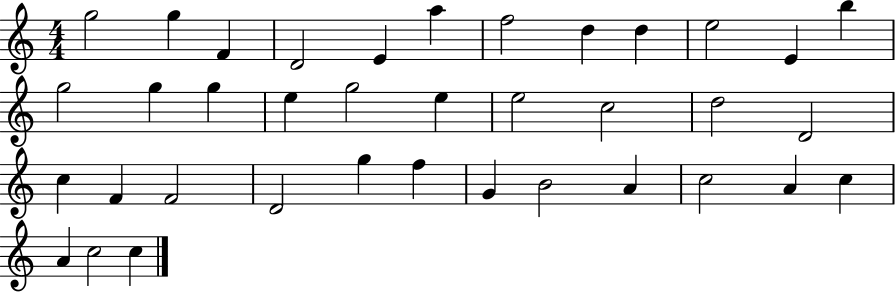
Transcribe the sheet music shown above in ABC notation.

X:1
T:
M:4/4
L:1/8
K:C
g4 g2 F2 | D4 E2 a2 | f4 d2 d2 | e4 E2 b2 |
g4 g2 g2 | e2 g4 e2 | e4 c4 | d4 D4 |
c2 F2 F4 | D4 g2 f2 | G2 B4 A2 | c4 A2 c2 |
A2 c4 c2 |]